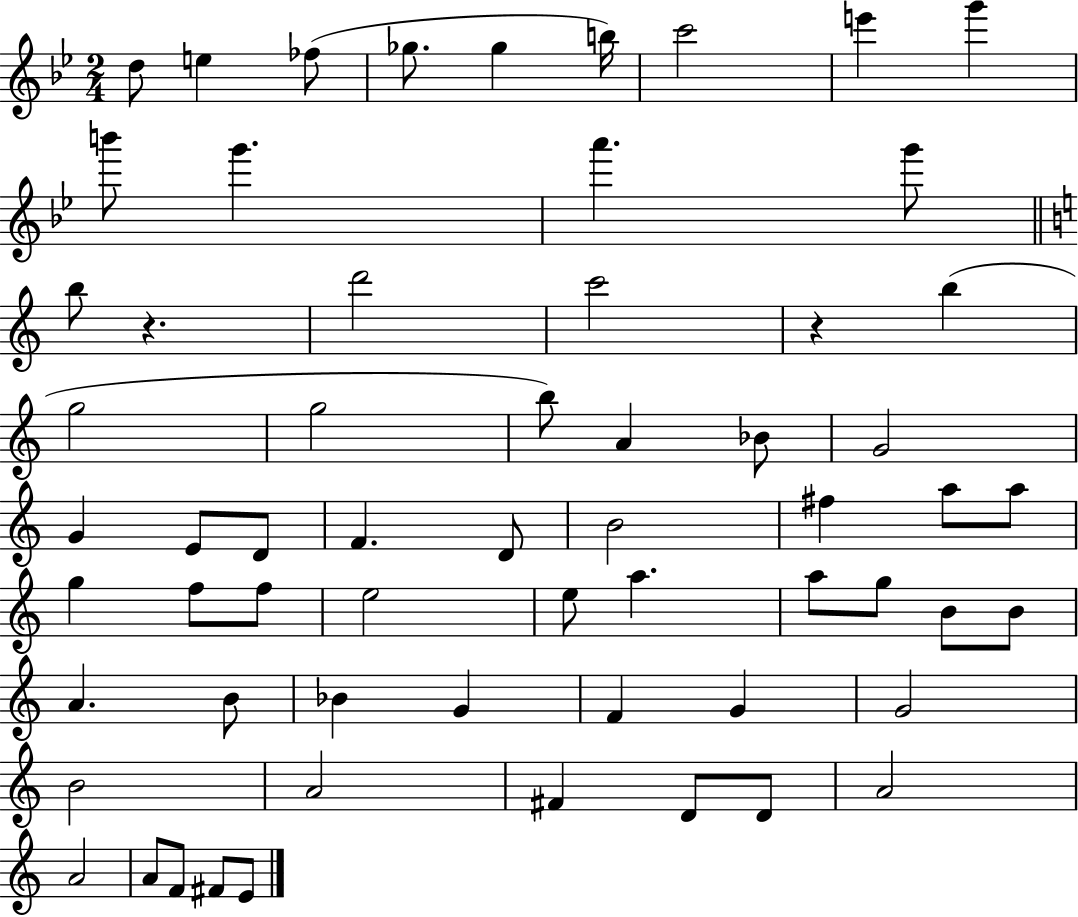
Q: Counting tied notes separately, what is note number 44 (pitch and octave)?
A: B4